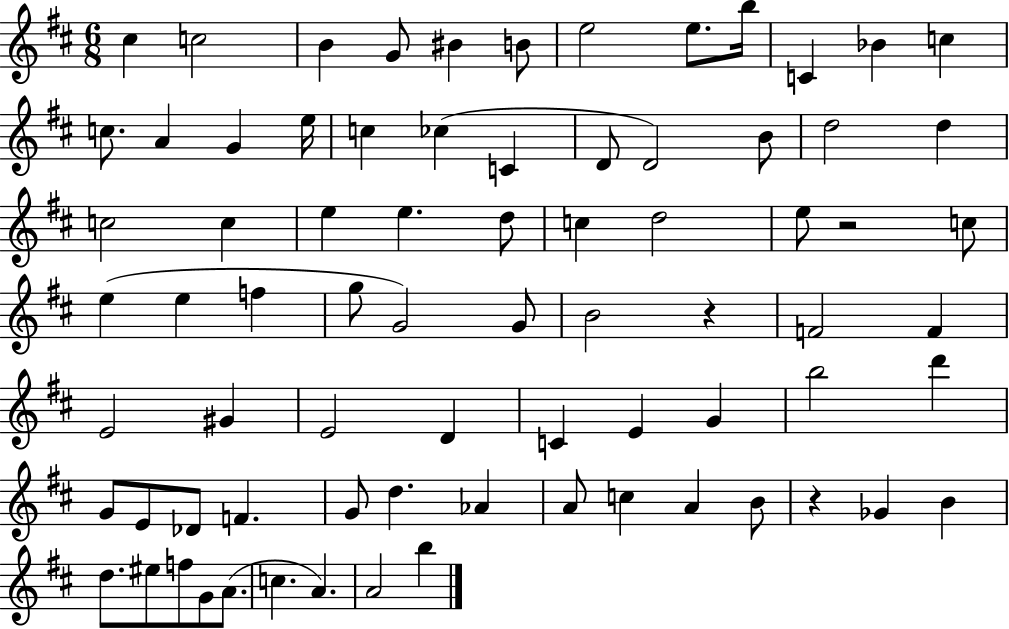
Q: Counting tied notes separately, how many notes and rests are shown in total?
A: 76